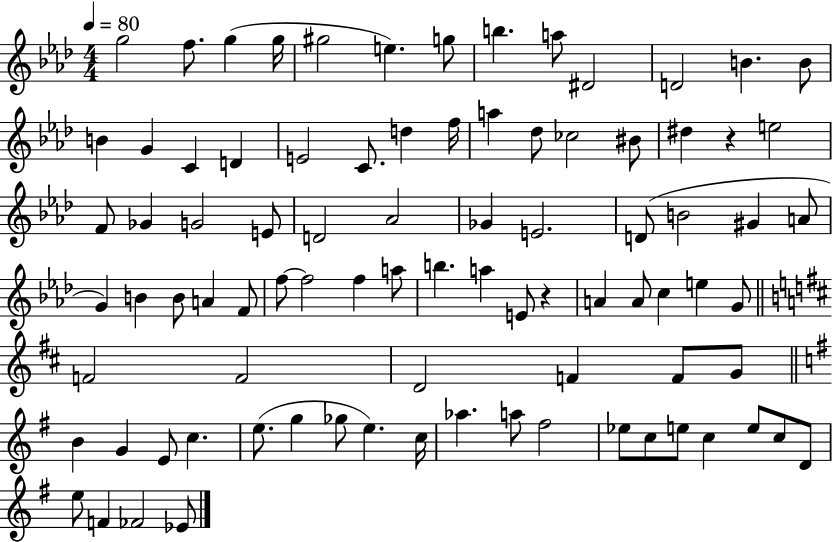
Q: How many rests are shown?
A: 2